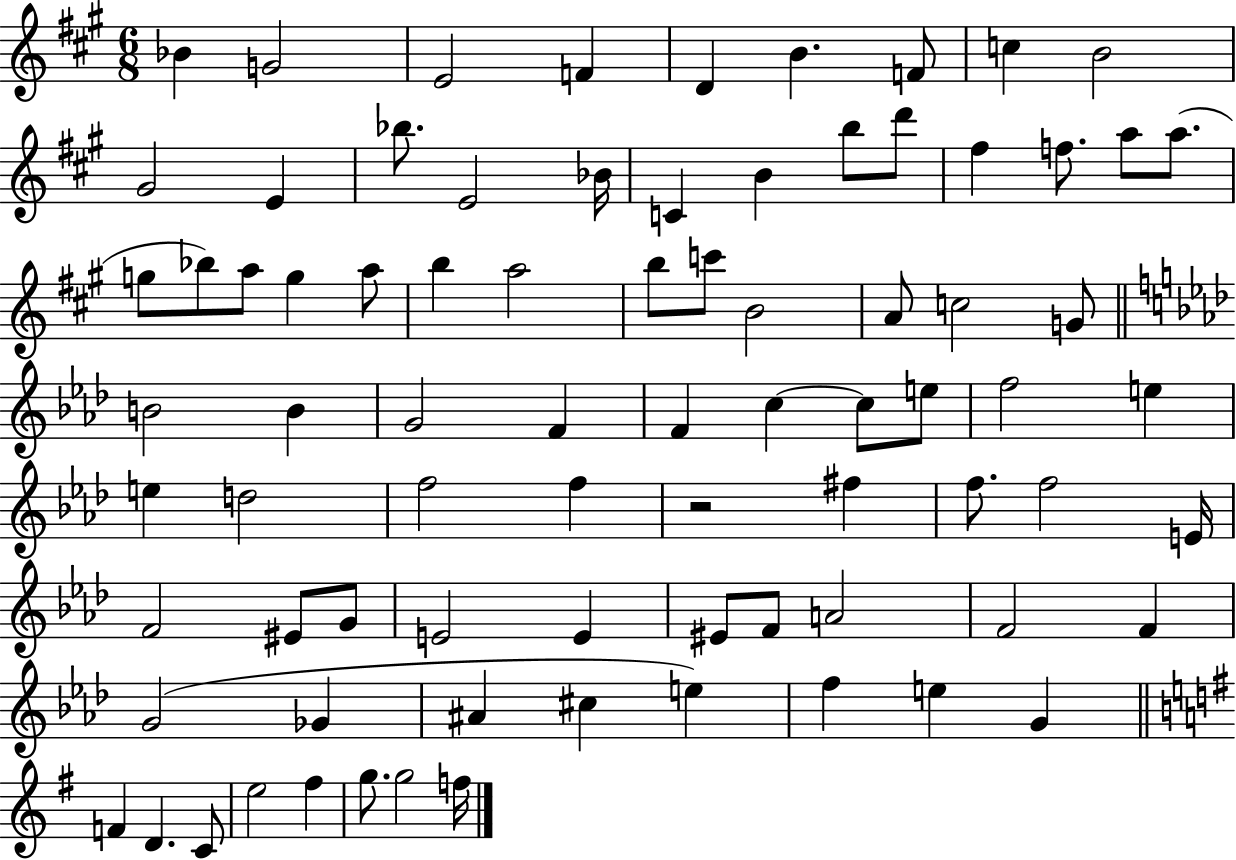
{
  \clef treble
  \numericTimeSignature
  \time 6/8
  \key a \major
  bes'4 g'2 | e'2 f'4 | d'4 b'4. f'8 | c''4 b'2 | \break gis'2 e'4 | bes''8. e'2 bes'16 | c'4 b'4 b''8 d'''8 | fis''4 f''8. a''8 a''8.( | \break g''8 bes''8) a''8 g''4 a''8 | b''4 a''2 | b''8 c'''8 b'2 | a'8 c''2 g'8 | \break \bar "||" \break \key aes \major b'2 b'4 | g'2 f'4 | f'4 c''4~ c''8 e''8 | f''2 e''4 | \break e''4 d''2 | f''2 f''4 | r2 fis''4 | f''8. f''2 e'16 | \break f'2 eis'8 g'8 | e'2 e'4 | eis'8 f'8 a'2 | f'2 f'4 | \break g'2( ges'4 | ais'4 cis''4 e''4) | f''4 e''4 g'4 | \bar "||" \break \key g \major f'4 d'4. c'8 | e''2 fis''4 | g''8. g''2 f''16 | \bar "|."
}